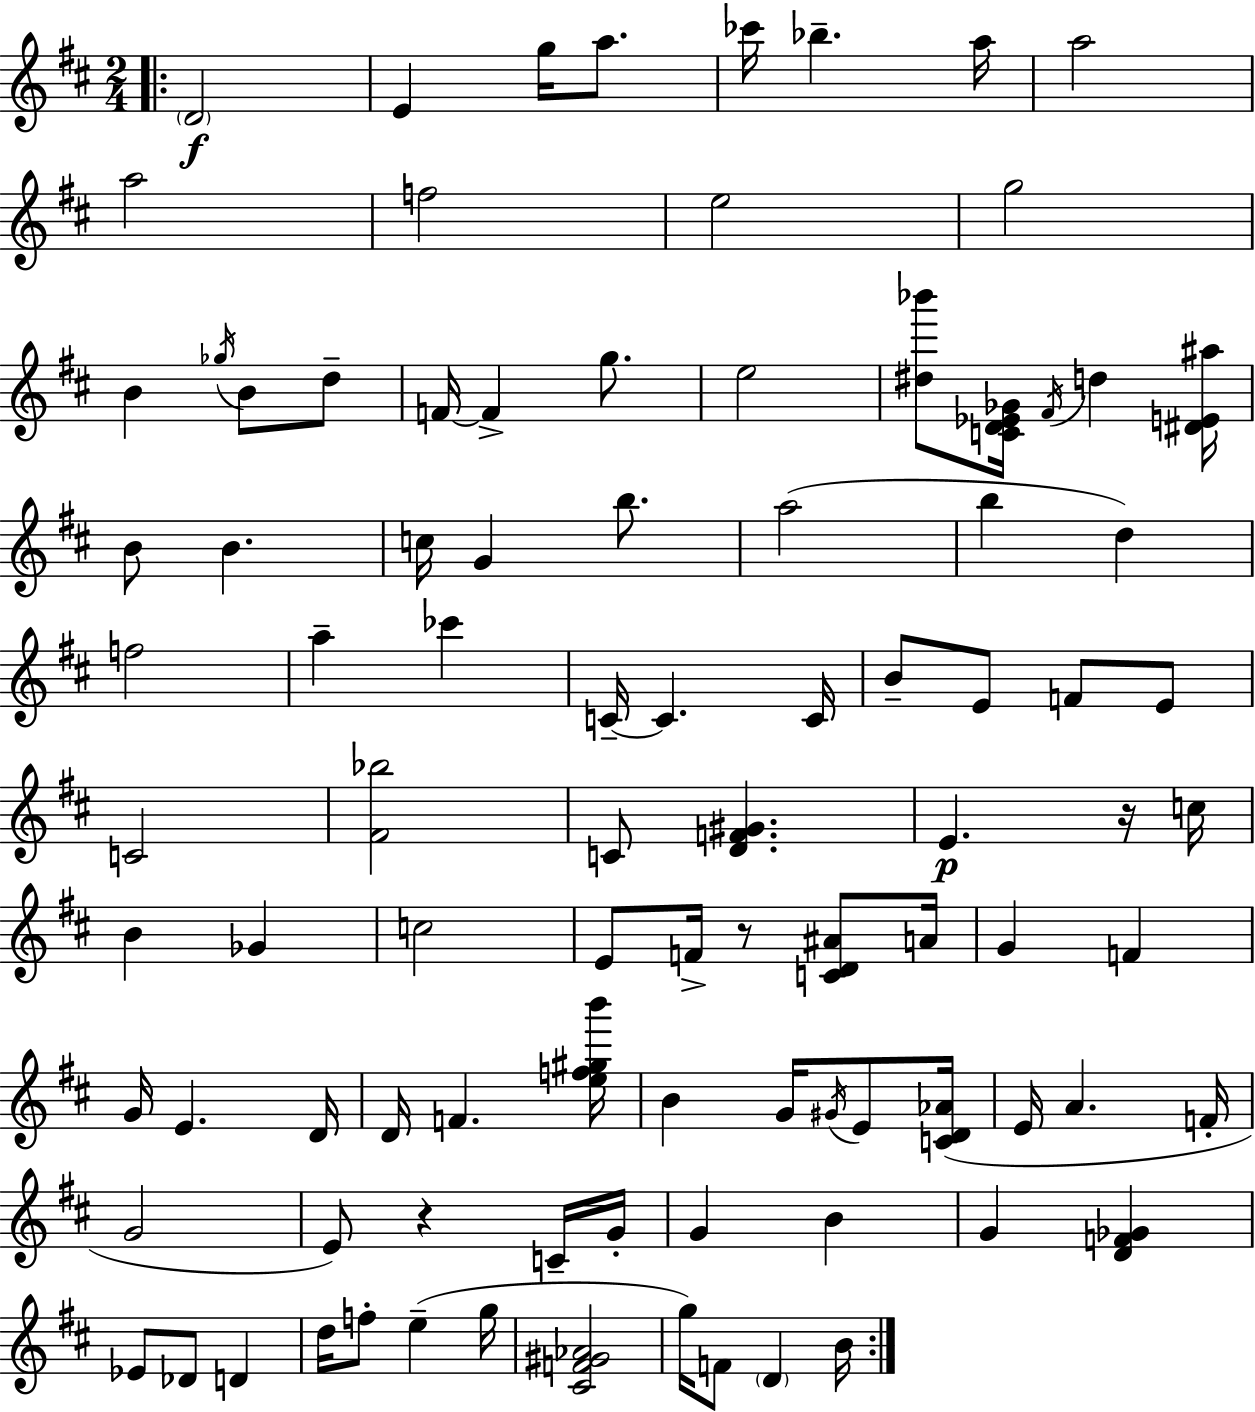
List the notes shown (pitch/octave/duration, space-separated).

D4/h E4/q G5/s A5/e. Cb6/s Bb5/q. A5/s A5/h A5/h F5/h E5/h G5/h B4/q {Gb5/s} B4/e D5/e F4/s F4/q G5/e. E5/h [D#5,Bb6]/e [C4,D4,Eb4,Gb4]/s {F#4/s} D5/q [D#4,E4,A#5]/s B4/e B4/q. C5/s G4/q B5/e. A5/h B5/q D5/q F5/h A5/q Cb6/q C4/s C4/q. C4/s B4/e E4/e F4/e E4/e C4/h [F#4,Bb5]/h C4/e [D4,F4,G#4]/q. E4/q. R/s C5/s B4/q Gb4/q C5/h E4/e F4/s R/e [C4,D4,A#4]/e A4/s G4/q F4/q G4/s E4/q. D4/s D4/s F4/q. [E5,F5,G#5,B6]/s B4/q G4/s {G#4/s} E4/e [C4,D4,Ab4]/s E4/s A4/q. F4/s G4/h E4/e R/q C4/s G4/s G4/q B4/q G4/q [D4,F4,Gb4]/q Eb4/e Db4/e D4/q D5/s F5/e E5/q G5/s [C#4,F4,G#4,Ab4]/h G5/s F4/e D4/q B4/s